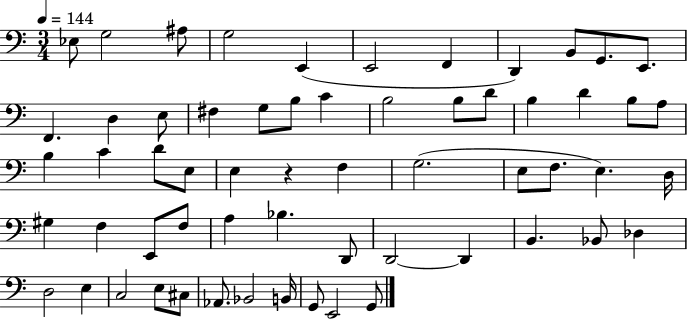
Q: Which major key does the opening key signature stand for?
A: C major